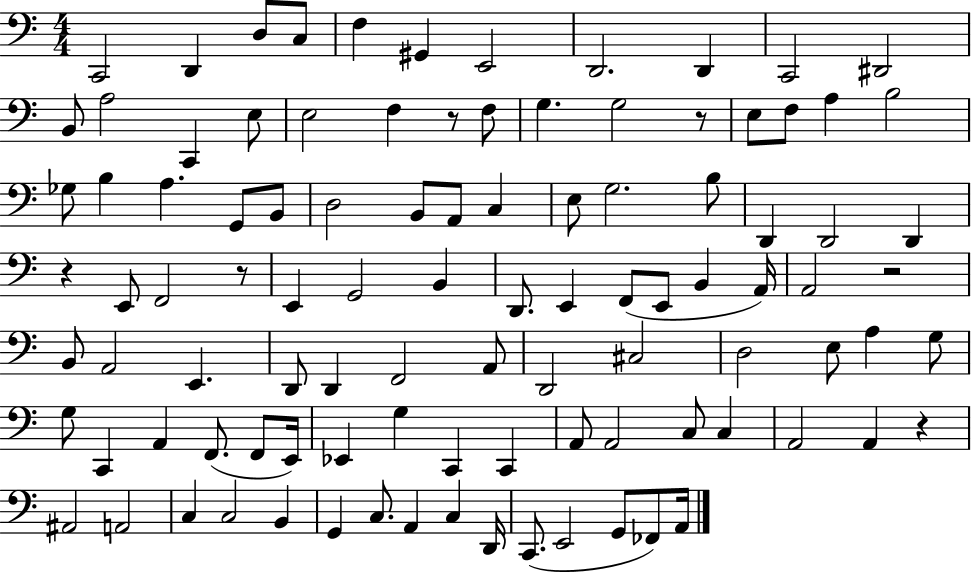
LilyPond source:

{
  \clef bass
  \numericTimeSignature
  \time 4/4
  \key c \major
  c,2 d,4 d8 c8 | f4 gis,4 e,2 | d,2. d,4 | c,2 dis,2 | \break b,8 a2 c,4 e8 | e2 f4 r8 f8 | g4. g2 r8 | e8 f8 a4 b2 | \break ges8 b4 a4. g,8 b,8 | d2 b,8 a,8 c4 | e8 g2. b8 | d,4 d,2 d,4 | \break r4 e,8 f,2 r8 | e,4 g,2 b,4 | d,8. e,4 f,8( e,8 b,4 a,16) | a,2 r2 | \break b,8 a,2 e,4. | d,8 d,4 f,2 a,8 | d,2 cis2 | d2 e8 a4 g8 | \break g8 c,4 a,4 f,8.( f,8 e,16) | ees,4 g4 c,4 c,4 | a,8 a,2 c8 c4 | a,2 a,4 r4 | \break ais,2 a,2 | c4 c2 b,4 | g,4 c8. a,4 c4 d,16 | c,8.( e,2 g,8 fes,8) a,16 | \break \bar "|."
}